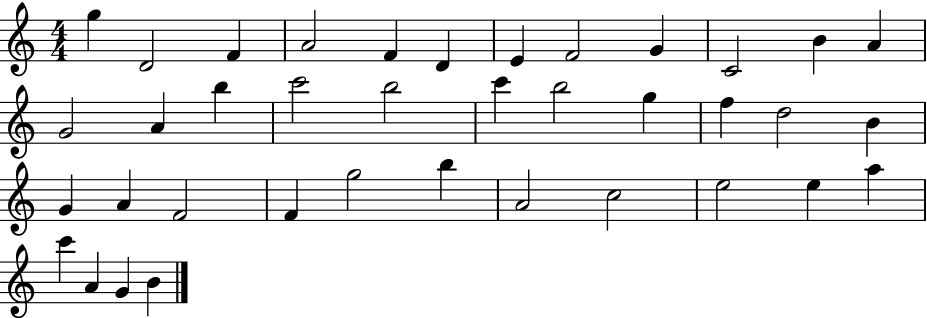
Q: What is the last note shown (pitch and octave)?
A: B4